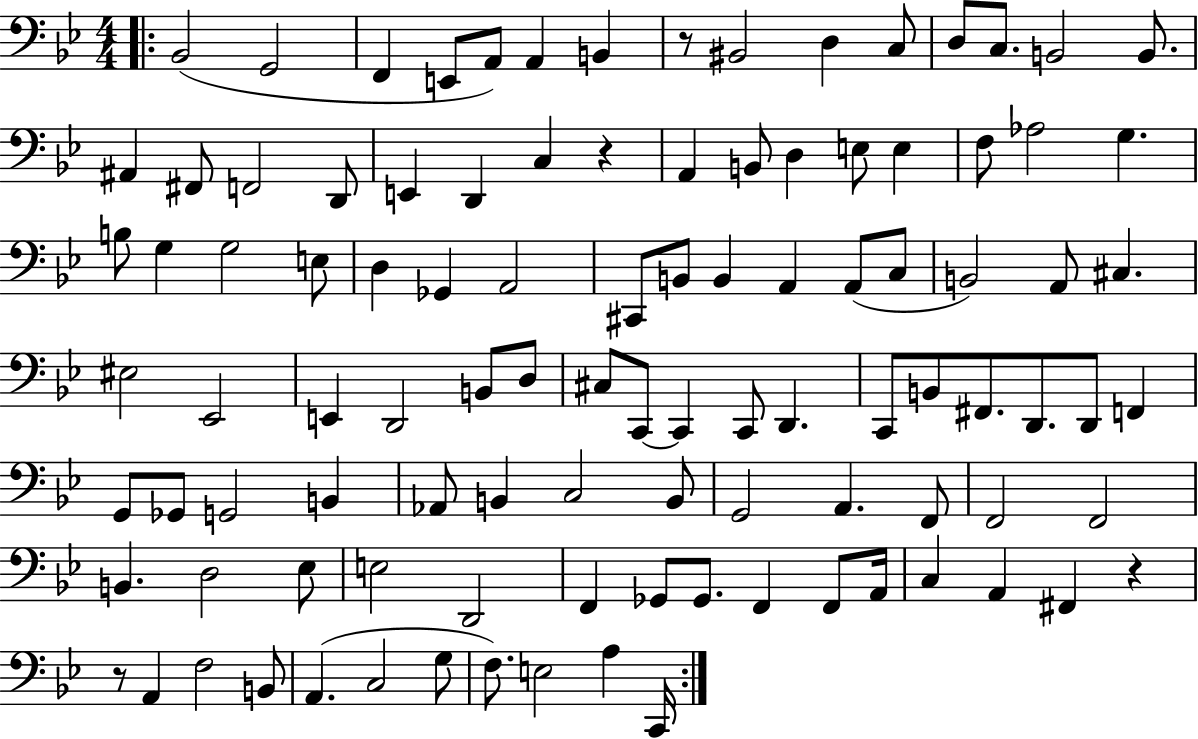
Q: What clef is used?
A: bass